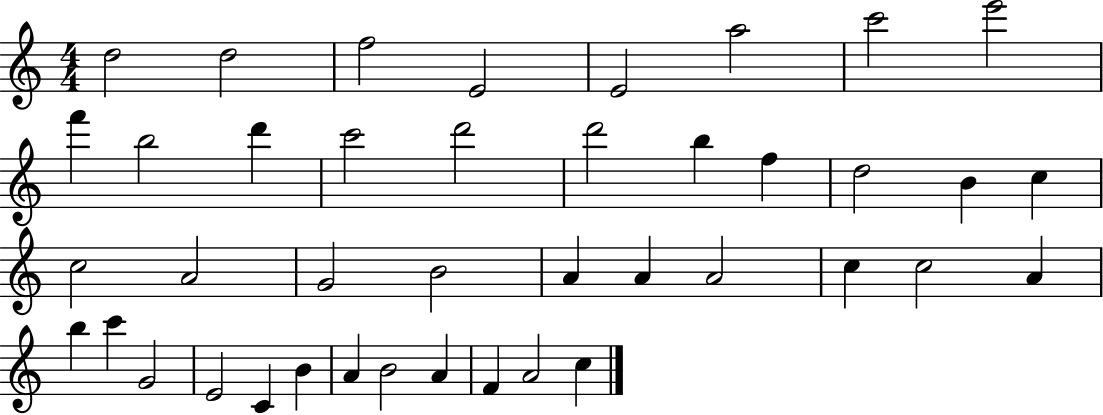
D5/h D5/h F5/h E4/h E4/h A5/h C6/h E6/h F6/q B5/h D6/q C6/h D6/h D6/h B5/q F5/q D5/h B4/q C5/q C5/h A4/h G4/h B4/h A4/q A4/q A4/h C5/q C5/h A4/q B5/q C6/q G4/h E4/h C4/q B4/q A4/q B4/h A4/q F4/q A4/h C5/q